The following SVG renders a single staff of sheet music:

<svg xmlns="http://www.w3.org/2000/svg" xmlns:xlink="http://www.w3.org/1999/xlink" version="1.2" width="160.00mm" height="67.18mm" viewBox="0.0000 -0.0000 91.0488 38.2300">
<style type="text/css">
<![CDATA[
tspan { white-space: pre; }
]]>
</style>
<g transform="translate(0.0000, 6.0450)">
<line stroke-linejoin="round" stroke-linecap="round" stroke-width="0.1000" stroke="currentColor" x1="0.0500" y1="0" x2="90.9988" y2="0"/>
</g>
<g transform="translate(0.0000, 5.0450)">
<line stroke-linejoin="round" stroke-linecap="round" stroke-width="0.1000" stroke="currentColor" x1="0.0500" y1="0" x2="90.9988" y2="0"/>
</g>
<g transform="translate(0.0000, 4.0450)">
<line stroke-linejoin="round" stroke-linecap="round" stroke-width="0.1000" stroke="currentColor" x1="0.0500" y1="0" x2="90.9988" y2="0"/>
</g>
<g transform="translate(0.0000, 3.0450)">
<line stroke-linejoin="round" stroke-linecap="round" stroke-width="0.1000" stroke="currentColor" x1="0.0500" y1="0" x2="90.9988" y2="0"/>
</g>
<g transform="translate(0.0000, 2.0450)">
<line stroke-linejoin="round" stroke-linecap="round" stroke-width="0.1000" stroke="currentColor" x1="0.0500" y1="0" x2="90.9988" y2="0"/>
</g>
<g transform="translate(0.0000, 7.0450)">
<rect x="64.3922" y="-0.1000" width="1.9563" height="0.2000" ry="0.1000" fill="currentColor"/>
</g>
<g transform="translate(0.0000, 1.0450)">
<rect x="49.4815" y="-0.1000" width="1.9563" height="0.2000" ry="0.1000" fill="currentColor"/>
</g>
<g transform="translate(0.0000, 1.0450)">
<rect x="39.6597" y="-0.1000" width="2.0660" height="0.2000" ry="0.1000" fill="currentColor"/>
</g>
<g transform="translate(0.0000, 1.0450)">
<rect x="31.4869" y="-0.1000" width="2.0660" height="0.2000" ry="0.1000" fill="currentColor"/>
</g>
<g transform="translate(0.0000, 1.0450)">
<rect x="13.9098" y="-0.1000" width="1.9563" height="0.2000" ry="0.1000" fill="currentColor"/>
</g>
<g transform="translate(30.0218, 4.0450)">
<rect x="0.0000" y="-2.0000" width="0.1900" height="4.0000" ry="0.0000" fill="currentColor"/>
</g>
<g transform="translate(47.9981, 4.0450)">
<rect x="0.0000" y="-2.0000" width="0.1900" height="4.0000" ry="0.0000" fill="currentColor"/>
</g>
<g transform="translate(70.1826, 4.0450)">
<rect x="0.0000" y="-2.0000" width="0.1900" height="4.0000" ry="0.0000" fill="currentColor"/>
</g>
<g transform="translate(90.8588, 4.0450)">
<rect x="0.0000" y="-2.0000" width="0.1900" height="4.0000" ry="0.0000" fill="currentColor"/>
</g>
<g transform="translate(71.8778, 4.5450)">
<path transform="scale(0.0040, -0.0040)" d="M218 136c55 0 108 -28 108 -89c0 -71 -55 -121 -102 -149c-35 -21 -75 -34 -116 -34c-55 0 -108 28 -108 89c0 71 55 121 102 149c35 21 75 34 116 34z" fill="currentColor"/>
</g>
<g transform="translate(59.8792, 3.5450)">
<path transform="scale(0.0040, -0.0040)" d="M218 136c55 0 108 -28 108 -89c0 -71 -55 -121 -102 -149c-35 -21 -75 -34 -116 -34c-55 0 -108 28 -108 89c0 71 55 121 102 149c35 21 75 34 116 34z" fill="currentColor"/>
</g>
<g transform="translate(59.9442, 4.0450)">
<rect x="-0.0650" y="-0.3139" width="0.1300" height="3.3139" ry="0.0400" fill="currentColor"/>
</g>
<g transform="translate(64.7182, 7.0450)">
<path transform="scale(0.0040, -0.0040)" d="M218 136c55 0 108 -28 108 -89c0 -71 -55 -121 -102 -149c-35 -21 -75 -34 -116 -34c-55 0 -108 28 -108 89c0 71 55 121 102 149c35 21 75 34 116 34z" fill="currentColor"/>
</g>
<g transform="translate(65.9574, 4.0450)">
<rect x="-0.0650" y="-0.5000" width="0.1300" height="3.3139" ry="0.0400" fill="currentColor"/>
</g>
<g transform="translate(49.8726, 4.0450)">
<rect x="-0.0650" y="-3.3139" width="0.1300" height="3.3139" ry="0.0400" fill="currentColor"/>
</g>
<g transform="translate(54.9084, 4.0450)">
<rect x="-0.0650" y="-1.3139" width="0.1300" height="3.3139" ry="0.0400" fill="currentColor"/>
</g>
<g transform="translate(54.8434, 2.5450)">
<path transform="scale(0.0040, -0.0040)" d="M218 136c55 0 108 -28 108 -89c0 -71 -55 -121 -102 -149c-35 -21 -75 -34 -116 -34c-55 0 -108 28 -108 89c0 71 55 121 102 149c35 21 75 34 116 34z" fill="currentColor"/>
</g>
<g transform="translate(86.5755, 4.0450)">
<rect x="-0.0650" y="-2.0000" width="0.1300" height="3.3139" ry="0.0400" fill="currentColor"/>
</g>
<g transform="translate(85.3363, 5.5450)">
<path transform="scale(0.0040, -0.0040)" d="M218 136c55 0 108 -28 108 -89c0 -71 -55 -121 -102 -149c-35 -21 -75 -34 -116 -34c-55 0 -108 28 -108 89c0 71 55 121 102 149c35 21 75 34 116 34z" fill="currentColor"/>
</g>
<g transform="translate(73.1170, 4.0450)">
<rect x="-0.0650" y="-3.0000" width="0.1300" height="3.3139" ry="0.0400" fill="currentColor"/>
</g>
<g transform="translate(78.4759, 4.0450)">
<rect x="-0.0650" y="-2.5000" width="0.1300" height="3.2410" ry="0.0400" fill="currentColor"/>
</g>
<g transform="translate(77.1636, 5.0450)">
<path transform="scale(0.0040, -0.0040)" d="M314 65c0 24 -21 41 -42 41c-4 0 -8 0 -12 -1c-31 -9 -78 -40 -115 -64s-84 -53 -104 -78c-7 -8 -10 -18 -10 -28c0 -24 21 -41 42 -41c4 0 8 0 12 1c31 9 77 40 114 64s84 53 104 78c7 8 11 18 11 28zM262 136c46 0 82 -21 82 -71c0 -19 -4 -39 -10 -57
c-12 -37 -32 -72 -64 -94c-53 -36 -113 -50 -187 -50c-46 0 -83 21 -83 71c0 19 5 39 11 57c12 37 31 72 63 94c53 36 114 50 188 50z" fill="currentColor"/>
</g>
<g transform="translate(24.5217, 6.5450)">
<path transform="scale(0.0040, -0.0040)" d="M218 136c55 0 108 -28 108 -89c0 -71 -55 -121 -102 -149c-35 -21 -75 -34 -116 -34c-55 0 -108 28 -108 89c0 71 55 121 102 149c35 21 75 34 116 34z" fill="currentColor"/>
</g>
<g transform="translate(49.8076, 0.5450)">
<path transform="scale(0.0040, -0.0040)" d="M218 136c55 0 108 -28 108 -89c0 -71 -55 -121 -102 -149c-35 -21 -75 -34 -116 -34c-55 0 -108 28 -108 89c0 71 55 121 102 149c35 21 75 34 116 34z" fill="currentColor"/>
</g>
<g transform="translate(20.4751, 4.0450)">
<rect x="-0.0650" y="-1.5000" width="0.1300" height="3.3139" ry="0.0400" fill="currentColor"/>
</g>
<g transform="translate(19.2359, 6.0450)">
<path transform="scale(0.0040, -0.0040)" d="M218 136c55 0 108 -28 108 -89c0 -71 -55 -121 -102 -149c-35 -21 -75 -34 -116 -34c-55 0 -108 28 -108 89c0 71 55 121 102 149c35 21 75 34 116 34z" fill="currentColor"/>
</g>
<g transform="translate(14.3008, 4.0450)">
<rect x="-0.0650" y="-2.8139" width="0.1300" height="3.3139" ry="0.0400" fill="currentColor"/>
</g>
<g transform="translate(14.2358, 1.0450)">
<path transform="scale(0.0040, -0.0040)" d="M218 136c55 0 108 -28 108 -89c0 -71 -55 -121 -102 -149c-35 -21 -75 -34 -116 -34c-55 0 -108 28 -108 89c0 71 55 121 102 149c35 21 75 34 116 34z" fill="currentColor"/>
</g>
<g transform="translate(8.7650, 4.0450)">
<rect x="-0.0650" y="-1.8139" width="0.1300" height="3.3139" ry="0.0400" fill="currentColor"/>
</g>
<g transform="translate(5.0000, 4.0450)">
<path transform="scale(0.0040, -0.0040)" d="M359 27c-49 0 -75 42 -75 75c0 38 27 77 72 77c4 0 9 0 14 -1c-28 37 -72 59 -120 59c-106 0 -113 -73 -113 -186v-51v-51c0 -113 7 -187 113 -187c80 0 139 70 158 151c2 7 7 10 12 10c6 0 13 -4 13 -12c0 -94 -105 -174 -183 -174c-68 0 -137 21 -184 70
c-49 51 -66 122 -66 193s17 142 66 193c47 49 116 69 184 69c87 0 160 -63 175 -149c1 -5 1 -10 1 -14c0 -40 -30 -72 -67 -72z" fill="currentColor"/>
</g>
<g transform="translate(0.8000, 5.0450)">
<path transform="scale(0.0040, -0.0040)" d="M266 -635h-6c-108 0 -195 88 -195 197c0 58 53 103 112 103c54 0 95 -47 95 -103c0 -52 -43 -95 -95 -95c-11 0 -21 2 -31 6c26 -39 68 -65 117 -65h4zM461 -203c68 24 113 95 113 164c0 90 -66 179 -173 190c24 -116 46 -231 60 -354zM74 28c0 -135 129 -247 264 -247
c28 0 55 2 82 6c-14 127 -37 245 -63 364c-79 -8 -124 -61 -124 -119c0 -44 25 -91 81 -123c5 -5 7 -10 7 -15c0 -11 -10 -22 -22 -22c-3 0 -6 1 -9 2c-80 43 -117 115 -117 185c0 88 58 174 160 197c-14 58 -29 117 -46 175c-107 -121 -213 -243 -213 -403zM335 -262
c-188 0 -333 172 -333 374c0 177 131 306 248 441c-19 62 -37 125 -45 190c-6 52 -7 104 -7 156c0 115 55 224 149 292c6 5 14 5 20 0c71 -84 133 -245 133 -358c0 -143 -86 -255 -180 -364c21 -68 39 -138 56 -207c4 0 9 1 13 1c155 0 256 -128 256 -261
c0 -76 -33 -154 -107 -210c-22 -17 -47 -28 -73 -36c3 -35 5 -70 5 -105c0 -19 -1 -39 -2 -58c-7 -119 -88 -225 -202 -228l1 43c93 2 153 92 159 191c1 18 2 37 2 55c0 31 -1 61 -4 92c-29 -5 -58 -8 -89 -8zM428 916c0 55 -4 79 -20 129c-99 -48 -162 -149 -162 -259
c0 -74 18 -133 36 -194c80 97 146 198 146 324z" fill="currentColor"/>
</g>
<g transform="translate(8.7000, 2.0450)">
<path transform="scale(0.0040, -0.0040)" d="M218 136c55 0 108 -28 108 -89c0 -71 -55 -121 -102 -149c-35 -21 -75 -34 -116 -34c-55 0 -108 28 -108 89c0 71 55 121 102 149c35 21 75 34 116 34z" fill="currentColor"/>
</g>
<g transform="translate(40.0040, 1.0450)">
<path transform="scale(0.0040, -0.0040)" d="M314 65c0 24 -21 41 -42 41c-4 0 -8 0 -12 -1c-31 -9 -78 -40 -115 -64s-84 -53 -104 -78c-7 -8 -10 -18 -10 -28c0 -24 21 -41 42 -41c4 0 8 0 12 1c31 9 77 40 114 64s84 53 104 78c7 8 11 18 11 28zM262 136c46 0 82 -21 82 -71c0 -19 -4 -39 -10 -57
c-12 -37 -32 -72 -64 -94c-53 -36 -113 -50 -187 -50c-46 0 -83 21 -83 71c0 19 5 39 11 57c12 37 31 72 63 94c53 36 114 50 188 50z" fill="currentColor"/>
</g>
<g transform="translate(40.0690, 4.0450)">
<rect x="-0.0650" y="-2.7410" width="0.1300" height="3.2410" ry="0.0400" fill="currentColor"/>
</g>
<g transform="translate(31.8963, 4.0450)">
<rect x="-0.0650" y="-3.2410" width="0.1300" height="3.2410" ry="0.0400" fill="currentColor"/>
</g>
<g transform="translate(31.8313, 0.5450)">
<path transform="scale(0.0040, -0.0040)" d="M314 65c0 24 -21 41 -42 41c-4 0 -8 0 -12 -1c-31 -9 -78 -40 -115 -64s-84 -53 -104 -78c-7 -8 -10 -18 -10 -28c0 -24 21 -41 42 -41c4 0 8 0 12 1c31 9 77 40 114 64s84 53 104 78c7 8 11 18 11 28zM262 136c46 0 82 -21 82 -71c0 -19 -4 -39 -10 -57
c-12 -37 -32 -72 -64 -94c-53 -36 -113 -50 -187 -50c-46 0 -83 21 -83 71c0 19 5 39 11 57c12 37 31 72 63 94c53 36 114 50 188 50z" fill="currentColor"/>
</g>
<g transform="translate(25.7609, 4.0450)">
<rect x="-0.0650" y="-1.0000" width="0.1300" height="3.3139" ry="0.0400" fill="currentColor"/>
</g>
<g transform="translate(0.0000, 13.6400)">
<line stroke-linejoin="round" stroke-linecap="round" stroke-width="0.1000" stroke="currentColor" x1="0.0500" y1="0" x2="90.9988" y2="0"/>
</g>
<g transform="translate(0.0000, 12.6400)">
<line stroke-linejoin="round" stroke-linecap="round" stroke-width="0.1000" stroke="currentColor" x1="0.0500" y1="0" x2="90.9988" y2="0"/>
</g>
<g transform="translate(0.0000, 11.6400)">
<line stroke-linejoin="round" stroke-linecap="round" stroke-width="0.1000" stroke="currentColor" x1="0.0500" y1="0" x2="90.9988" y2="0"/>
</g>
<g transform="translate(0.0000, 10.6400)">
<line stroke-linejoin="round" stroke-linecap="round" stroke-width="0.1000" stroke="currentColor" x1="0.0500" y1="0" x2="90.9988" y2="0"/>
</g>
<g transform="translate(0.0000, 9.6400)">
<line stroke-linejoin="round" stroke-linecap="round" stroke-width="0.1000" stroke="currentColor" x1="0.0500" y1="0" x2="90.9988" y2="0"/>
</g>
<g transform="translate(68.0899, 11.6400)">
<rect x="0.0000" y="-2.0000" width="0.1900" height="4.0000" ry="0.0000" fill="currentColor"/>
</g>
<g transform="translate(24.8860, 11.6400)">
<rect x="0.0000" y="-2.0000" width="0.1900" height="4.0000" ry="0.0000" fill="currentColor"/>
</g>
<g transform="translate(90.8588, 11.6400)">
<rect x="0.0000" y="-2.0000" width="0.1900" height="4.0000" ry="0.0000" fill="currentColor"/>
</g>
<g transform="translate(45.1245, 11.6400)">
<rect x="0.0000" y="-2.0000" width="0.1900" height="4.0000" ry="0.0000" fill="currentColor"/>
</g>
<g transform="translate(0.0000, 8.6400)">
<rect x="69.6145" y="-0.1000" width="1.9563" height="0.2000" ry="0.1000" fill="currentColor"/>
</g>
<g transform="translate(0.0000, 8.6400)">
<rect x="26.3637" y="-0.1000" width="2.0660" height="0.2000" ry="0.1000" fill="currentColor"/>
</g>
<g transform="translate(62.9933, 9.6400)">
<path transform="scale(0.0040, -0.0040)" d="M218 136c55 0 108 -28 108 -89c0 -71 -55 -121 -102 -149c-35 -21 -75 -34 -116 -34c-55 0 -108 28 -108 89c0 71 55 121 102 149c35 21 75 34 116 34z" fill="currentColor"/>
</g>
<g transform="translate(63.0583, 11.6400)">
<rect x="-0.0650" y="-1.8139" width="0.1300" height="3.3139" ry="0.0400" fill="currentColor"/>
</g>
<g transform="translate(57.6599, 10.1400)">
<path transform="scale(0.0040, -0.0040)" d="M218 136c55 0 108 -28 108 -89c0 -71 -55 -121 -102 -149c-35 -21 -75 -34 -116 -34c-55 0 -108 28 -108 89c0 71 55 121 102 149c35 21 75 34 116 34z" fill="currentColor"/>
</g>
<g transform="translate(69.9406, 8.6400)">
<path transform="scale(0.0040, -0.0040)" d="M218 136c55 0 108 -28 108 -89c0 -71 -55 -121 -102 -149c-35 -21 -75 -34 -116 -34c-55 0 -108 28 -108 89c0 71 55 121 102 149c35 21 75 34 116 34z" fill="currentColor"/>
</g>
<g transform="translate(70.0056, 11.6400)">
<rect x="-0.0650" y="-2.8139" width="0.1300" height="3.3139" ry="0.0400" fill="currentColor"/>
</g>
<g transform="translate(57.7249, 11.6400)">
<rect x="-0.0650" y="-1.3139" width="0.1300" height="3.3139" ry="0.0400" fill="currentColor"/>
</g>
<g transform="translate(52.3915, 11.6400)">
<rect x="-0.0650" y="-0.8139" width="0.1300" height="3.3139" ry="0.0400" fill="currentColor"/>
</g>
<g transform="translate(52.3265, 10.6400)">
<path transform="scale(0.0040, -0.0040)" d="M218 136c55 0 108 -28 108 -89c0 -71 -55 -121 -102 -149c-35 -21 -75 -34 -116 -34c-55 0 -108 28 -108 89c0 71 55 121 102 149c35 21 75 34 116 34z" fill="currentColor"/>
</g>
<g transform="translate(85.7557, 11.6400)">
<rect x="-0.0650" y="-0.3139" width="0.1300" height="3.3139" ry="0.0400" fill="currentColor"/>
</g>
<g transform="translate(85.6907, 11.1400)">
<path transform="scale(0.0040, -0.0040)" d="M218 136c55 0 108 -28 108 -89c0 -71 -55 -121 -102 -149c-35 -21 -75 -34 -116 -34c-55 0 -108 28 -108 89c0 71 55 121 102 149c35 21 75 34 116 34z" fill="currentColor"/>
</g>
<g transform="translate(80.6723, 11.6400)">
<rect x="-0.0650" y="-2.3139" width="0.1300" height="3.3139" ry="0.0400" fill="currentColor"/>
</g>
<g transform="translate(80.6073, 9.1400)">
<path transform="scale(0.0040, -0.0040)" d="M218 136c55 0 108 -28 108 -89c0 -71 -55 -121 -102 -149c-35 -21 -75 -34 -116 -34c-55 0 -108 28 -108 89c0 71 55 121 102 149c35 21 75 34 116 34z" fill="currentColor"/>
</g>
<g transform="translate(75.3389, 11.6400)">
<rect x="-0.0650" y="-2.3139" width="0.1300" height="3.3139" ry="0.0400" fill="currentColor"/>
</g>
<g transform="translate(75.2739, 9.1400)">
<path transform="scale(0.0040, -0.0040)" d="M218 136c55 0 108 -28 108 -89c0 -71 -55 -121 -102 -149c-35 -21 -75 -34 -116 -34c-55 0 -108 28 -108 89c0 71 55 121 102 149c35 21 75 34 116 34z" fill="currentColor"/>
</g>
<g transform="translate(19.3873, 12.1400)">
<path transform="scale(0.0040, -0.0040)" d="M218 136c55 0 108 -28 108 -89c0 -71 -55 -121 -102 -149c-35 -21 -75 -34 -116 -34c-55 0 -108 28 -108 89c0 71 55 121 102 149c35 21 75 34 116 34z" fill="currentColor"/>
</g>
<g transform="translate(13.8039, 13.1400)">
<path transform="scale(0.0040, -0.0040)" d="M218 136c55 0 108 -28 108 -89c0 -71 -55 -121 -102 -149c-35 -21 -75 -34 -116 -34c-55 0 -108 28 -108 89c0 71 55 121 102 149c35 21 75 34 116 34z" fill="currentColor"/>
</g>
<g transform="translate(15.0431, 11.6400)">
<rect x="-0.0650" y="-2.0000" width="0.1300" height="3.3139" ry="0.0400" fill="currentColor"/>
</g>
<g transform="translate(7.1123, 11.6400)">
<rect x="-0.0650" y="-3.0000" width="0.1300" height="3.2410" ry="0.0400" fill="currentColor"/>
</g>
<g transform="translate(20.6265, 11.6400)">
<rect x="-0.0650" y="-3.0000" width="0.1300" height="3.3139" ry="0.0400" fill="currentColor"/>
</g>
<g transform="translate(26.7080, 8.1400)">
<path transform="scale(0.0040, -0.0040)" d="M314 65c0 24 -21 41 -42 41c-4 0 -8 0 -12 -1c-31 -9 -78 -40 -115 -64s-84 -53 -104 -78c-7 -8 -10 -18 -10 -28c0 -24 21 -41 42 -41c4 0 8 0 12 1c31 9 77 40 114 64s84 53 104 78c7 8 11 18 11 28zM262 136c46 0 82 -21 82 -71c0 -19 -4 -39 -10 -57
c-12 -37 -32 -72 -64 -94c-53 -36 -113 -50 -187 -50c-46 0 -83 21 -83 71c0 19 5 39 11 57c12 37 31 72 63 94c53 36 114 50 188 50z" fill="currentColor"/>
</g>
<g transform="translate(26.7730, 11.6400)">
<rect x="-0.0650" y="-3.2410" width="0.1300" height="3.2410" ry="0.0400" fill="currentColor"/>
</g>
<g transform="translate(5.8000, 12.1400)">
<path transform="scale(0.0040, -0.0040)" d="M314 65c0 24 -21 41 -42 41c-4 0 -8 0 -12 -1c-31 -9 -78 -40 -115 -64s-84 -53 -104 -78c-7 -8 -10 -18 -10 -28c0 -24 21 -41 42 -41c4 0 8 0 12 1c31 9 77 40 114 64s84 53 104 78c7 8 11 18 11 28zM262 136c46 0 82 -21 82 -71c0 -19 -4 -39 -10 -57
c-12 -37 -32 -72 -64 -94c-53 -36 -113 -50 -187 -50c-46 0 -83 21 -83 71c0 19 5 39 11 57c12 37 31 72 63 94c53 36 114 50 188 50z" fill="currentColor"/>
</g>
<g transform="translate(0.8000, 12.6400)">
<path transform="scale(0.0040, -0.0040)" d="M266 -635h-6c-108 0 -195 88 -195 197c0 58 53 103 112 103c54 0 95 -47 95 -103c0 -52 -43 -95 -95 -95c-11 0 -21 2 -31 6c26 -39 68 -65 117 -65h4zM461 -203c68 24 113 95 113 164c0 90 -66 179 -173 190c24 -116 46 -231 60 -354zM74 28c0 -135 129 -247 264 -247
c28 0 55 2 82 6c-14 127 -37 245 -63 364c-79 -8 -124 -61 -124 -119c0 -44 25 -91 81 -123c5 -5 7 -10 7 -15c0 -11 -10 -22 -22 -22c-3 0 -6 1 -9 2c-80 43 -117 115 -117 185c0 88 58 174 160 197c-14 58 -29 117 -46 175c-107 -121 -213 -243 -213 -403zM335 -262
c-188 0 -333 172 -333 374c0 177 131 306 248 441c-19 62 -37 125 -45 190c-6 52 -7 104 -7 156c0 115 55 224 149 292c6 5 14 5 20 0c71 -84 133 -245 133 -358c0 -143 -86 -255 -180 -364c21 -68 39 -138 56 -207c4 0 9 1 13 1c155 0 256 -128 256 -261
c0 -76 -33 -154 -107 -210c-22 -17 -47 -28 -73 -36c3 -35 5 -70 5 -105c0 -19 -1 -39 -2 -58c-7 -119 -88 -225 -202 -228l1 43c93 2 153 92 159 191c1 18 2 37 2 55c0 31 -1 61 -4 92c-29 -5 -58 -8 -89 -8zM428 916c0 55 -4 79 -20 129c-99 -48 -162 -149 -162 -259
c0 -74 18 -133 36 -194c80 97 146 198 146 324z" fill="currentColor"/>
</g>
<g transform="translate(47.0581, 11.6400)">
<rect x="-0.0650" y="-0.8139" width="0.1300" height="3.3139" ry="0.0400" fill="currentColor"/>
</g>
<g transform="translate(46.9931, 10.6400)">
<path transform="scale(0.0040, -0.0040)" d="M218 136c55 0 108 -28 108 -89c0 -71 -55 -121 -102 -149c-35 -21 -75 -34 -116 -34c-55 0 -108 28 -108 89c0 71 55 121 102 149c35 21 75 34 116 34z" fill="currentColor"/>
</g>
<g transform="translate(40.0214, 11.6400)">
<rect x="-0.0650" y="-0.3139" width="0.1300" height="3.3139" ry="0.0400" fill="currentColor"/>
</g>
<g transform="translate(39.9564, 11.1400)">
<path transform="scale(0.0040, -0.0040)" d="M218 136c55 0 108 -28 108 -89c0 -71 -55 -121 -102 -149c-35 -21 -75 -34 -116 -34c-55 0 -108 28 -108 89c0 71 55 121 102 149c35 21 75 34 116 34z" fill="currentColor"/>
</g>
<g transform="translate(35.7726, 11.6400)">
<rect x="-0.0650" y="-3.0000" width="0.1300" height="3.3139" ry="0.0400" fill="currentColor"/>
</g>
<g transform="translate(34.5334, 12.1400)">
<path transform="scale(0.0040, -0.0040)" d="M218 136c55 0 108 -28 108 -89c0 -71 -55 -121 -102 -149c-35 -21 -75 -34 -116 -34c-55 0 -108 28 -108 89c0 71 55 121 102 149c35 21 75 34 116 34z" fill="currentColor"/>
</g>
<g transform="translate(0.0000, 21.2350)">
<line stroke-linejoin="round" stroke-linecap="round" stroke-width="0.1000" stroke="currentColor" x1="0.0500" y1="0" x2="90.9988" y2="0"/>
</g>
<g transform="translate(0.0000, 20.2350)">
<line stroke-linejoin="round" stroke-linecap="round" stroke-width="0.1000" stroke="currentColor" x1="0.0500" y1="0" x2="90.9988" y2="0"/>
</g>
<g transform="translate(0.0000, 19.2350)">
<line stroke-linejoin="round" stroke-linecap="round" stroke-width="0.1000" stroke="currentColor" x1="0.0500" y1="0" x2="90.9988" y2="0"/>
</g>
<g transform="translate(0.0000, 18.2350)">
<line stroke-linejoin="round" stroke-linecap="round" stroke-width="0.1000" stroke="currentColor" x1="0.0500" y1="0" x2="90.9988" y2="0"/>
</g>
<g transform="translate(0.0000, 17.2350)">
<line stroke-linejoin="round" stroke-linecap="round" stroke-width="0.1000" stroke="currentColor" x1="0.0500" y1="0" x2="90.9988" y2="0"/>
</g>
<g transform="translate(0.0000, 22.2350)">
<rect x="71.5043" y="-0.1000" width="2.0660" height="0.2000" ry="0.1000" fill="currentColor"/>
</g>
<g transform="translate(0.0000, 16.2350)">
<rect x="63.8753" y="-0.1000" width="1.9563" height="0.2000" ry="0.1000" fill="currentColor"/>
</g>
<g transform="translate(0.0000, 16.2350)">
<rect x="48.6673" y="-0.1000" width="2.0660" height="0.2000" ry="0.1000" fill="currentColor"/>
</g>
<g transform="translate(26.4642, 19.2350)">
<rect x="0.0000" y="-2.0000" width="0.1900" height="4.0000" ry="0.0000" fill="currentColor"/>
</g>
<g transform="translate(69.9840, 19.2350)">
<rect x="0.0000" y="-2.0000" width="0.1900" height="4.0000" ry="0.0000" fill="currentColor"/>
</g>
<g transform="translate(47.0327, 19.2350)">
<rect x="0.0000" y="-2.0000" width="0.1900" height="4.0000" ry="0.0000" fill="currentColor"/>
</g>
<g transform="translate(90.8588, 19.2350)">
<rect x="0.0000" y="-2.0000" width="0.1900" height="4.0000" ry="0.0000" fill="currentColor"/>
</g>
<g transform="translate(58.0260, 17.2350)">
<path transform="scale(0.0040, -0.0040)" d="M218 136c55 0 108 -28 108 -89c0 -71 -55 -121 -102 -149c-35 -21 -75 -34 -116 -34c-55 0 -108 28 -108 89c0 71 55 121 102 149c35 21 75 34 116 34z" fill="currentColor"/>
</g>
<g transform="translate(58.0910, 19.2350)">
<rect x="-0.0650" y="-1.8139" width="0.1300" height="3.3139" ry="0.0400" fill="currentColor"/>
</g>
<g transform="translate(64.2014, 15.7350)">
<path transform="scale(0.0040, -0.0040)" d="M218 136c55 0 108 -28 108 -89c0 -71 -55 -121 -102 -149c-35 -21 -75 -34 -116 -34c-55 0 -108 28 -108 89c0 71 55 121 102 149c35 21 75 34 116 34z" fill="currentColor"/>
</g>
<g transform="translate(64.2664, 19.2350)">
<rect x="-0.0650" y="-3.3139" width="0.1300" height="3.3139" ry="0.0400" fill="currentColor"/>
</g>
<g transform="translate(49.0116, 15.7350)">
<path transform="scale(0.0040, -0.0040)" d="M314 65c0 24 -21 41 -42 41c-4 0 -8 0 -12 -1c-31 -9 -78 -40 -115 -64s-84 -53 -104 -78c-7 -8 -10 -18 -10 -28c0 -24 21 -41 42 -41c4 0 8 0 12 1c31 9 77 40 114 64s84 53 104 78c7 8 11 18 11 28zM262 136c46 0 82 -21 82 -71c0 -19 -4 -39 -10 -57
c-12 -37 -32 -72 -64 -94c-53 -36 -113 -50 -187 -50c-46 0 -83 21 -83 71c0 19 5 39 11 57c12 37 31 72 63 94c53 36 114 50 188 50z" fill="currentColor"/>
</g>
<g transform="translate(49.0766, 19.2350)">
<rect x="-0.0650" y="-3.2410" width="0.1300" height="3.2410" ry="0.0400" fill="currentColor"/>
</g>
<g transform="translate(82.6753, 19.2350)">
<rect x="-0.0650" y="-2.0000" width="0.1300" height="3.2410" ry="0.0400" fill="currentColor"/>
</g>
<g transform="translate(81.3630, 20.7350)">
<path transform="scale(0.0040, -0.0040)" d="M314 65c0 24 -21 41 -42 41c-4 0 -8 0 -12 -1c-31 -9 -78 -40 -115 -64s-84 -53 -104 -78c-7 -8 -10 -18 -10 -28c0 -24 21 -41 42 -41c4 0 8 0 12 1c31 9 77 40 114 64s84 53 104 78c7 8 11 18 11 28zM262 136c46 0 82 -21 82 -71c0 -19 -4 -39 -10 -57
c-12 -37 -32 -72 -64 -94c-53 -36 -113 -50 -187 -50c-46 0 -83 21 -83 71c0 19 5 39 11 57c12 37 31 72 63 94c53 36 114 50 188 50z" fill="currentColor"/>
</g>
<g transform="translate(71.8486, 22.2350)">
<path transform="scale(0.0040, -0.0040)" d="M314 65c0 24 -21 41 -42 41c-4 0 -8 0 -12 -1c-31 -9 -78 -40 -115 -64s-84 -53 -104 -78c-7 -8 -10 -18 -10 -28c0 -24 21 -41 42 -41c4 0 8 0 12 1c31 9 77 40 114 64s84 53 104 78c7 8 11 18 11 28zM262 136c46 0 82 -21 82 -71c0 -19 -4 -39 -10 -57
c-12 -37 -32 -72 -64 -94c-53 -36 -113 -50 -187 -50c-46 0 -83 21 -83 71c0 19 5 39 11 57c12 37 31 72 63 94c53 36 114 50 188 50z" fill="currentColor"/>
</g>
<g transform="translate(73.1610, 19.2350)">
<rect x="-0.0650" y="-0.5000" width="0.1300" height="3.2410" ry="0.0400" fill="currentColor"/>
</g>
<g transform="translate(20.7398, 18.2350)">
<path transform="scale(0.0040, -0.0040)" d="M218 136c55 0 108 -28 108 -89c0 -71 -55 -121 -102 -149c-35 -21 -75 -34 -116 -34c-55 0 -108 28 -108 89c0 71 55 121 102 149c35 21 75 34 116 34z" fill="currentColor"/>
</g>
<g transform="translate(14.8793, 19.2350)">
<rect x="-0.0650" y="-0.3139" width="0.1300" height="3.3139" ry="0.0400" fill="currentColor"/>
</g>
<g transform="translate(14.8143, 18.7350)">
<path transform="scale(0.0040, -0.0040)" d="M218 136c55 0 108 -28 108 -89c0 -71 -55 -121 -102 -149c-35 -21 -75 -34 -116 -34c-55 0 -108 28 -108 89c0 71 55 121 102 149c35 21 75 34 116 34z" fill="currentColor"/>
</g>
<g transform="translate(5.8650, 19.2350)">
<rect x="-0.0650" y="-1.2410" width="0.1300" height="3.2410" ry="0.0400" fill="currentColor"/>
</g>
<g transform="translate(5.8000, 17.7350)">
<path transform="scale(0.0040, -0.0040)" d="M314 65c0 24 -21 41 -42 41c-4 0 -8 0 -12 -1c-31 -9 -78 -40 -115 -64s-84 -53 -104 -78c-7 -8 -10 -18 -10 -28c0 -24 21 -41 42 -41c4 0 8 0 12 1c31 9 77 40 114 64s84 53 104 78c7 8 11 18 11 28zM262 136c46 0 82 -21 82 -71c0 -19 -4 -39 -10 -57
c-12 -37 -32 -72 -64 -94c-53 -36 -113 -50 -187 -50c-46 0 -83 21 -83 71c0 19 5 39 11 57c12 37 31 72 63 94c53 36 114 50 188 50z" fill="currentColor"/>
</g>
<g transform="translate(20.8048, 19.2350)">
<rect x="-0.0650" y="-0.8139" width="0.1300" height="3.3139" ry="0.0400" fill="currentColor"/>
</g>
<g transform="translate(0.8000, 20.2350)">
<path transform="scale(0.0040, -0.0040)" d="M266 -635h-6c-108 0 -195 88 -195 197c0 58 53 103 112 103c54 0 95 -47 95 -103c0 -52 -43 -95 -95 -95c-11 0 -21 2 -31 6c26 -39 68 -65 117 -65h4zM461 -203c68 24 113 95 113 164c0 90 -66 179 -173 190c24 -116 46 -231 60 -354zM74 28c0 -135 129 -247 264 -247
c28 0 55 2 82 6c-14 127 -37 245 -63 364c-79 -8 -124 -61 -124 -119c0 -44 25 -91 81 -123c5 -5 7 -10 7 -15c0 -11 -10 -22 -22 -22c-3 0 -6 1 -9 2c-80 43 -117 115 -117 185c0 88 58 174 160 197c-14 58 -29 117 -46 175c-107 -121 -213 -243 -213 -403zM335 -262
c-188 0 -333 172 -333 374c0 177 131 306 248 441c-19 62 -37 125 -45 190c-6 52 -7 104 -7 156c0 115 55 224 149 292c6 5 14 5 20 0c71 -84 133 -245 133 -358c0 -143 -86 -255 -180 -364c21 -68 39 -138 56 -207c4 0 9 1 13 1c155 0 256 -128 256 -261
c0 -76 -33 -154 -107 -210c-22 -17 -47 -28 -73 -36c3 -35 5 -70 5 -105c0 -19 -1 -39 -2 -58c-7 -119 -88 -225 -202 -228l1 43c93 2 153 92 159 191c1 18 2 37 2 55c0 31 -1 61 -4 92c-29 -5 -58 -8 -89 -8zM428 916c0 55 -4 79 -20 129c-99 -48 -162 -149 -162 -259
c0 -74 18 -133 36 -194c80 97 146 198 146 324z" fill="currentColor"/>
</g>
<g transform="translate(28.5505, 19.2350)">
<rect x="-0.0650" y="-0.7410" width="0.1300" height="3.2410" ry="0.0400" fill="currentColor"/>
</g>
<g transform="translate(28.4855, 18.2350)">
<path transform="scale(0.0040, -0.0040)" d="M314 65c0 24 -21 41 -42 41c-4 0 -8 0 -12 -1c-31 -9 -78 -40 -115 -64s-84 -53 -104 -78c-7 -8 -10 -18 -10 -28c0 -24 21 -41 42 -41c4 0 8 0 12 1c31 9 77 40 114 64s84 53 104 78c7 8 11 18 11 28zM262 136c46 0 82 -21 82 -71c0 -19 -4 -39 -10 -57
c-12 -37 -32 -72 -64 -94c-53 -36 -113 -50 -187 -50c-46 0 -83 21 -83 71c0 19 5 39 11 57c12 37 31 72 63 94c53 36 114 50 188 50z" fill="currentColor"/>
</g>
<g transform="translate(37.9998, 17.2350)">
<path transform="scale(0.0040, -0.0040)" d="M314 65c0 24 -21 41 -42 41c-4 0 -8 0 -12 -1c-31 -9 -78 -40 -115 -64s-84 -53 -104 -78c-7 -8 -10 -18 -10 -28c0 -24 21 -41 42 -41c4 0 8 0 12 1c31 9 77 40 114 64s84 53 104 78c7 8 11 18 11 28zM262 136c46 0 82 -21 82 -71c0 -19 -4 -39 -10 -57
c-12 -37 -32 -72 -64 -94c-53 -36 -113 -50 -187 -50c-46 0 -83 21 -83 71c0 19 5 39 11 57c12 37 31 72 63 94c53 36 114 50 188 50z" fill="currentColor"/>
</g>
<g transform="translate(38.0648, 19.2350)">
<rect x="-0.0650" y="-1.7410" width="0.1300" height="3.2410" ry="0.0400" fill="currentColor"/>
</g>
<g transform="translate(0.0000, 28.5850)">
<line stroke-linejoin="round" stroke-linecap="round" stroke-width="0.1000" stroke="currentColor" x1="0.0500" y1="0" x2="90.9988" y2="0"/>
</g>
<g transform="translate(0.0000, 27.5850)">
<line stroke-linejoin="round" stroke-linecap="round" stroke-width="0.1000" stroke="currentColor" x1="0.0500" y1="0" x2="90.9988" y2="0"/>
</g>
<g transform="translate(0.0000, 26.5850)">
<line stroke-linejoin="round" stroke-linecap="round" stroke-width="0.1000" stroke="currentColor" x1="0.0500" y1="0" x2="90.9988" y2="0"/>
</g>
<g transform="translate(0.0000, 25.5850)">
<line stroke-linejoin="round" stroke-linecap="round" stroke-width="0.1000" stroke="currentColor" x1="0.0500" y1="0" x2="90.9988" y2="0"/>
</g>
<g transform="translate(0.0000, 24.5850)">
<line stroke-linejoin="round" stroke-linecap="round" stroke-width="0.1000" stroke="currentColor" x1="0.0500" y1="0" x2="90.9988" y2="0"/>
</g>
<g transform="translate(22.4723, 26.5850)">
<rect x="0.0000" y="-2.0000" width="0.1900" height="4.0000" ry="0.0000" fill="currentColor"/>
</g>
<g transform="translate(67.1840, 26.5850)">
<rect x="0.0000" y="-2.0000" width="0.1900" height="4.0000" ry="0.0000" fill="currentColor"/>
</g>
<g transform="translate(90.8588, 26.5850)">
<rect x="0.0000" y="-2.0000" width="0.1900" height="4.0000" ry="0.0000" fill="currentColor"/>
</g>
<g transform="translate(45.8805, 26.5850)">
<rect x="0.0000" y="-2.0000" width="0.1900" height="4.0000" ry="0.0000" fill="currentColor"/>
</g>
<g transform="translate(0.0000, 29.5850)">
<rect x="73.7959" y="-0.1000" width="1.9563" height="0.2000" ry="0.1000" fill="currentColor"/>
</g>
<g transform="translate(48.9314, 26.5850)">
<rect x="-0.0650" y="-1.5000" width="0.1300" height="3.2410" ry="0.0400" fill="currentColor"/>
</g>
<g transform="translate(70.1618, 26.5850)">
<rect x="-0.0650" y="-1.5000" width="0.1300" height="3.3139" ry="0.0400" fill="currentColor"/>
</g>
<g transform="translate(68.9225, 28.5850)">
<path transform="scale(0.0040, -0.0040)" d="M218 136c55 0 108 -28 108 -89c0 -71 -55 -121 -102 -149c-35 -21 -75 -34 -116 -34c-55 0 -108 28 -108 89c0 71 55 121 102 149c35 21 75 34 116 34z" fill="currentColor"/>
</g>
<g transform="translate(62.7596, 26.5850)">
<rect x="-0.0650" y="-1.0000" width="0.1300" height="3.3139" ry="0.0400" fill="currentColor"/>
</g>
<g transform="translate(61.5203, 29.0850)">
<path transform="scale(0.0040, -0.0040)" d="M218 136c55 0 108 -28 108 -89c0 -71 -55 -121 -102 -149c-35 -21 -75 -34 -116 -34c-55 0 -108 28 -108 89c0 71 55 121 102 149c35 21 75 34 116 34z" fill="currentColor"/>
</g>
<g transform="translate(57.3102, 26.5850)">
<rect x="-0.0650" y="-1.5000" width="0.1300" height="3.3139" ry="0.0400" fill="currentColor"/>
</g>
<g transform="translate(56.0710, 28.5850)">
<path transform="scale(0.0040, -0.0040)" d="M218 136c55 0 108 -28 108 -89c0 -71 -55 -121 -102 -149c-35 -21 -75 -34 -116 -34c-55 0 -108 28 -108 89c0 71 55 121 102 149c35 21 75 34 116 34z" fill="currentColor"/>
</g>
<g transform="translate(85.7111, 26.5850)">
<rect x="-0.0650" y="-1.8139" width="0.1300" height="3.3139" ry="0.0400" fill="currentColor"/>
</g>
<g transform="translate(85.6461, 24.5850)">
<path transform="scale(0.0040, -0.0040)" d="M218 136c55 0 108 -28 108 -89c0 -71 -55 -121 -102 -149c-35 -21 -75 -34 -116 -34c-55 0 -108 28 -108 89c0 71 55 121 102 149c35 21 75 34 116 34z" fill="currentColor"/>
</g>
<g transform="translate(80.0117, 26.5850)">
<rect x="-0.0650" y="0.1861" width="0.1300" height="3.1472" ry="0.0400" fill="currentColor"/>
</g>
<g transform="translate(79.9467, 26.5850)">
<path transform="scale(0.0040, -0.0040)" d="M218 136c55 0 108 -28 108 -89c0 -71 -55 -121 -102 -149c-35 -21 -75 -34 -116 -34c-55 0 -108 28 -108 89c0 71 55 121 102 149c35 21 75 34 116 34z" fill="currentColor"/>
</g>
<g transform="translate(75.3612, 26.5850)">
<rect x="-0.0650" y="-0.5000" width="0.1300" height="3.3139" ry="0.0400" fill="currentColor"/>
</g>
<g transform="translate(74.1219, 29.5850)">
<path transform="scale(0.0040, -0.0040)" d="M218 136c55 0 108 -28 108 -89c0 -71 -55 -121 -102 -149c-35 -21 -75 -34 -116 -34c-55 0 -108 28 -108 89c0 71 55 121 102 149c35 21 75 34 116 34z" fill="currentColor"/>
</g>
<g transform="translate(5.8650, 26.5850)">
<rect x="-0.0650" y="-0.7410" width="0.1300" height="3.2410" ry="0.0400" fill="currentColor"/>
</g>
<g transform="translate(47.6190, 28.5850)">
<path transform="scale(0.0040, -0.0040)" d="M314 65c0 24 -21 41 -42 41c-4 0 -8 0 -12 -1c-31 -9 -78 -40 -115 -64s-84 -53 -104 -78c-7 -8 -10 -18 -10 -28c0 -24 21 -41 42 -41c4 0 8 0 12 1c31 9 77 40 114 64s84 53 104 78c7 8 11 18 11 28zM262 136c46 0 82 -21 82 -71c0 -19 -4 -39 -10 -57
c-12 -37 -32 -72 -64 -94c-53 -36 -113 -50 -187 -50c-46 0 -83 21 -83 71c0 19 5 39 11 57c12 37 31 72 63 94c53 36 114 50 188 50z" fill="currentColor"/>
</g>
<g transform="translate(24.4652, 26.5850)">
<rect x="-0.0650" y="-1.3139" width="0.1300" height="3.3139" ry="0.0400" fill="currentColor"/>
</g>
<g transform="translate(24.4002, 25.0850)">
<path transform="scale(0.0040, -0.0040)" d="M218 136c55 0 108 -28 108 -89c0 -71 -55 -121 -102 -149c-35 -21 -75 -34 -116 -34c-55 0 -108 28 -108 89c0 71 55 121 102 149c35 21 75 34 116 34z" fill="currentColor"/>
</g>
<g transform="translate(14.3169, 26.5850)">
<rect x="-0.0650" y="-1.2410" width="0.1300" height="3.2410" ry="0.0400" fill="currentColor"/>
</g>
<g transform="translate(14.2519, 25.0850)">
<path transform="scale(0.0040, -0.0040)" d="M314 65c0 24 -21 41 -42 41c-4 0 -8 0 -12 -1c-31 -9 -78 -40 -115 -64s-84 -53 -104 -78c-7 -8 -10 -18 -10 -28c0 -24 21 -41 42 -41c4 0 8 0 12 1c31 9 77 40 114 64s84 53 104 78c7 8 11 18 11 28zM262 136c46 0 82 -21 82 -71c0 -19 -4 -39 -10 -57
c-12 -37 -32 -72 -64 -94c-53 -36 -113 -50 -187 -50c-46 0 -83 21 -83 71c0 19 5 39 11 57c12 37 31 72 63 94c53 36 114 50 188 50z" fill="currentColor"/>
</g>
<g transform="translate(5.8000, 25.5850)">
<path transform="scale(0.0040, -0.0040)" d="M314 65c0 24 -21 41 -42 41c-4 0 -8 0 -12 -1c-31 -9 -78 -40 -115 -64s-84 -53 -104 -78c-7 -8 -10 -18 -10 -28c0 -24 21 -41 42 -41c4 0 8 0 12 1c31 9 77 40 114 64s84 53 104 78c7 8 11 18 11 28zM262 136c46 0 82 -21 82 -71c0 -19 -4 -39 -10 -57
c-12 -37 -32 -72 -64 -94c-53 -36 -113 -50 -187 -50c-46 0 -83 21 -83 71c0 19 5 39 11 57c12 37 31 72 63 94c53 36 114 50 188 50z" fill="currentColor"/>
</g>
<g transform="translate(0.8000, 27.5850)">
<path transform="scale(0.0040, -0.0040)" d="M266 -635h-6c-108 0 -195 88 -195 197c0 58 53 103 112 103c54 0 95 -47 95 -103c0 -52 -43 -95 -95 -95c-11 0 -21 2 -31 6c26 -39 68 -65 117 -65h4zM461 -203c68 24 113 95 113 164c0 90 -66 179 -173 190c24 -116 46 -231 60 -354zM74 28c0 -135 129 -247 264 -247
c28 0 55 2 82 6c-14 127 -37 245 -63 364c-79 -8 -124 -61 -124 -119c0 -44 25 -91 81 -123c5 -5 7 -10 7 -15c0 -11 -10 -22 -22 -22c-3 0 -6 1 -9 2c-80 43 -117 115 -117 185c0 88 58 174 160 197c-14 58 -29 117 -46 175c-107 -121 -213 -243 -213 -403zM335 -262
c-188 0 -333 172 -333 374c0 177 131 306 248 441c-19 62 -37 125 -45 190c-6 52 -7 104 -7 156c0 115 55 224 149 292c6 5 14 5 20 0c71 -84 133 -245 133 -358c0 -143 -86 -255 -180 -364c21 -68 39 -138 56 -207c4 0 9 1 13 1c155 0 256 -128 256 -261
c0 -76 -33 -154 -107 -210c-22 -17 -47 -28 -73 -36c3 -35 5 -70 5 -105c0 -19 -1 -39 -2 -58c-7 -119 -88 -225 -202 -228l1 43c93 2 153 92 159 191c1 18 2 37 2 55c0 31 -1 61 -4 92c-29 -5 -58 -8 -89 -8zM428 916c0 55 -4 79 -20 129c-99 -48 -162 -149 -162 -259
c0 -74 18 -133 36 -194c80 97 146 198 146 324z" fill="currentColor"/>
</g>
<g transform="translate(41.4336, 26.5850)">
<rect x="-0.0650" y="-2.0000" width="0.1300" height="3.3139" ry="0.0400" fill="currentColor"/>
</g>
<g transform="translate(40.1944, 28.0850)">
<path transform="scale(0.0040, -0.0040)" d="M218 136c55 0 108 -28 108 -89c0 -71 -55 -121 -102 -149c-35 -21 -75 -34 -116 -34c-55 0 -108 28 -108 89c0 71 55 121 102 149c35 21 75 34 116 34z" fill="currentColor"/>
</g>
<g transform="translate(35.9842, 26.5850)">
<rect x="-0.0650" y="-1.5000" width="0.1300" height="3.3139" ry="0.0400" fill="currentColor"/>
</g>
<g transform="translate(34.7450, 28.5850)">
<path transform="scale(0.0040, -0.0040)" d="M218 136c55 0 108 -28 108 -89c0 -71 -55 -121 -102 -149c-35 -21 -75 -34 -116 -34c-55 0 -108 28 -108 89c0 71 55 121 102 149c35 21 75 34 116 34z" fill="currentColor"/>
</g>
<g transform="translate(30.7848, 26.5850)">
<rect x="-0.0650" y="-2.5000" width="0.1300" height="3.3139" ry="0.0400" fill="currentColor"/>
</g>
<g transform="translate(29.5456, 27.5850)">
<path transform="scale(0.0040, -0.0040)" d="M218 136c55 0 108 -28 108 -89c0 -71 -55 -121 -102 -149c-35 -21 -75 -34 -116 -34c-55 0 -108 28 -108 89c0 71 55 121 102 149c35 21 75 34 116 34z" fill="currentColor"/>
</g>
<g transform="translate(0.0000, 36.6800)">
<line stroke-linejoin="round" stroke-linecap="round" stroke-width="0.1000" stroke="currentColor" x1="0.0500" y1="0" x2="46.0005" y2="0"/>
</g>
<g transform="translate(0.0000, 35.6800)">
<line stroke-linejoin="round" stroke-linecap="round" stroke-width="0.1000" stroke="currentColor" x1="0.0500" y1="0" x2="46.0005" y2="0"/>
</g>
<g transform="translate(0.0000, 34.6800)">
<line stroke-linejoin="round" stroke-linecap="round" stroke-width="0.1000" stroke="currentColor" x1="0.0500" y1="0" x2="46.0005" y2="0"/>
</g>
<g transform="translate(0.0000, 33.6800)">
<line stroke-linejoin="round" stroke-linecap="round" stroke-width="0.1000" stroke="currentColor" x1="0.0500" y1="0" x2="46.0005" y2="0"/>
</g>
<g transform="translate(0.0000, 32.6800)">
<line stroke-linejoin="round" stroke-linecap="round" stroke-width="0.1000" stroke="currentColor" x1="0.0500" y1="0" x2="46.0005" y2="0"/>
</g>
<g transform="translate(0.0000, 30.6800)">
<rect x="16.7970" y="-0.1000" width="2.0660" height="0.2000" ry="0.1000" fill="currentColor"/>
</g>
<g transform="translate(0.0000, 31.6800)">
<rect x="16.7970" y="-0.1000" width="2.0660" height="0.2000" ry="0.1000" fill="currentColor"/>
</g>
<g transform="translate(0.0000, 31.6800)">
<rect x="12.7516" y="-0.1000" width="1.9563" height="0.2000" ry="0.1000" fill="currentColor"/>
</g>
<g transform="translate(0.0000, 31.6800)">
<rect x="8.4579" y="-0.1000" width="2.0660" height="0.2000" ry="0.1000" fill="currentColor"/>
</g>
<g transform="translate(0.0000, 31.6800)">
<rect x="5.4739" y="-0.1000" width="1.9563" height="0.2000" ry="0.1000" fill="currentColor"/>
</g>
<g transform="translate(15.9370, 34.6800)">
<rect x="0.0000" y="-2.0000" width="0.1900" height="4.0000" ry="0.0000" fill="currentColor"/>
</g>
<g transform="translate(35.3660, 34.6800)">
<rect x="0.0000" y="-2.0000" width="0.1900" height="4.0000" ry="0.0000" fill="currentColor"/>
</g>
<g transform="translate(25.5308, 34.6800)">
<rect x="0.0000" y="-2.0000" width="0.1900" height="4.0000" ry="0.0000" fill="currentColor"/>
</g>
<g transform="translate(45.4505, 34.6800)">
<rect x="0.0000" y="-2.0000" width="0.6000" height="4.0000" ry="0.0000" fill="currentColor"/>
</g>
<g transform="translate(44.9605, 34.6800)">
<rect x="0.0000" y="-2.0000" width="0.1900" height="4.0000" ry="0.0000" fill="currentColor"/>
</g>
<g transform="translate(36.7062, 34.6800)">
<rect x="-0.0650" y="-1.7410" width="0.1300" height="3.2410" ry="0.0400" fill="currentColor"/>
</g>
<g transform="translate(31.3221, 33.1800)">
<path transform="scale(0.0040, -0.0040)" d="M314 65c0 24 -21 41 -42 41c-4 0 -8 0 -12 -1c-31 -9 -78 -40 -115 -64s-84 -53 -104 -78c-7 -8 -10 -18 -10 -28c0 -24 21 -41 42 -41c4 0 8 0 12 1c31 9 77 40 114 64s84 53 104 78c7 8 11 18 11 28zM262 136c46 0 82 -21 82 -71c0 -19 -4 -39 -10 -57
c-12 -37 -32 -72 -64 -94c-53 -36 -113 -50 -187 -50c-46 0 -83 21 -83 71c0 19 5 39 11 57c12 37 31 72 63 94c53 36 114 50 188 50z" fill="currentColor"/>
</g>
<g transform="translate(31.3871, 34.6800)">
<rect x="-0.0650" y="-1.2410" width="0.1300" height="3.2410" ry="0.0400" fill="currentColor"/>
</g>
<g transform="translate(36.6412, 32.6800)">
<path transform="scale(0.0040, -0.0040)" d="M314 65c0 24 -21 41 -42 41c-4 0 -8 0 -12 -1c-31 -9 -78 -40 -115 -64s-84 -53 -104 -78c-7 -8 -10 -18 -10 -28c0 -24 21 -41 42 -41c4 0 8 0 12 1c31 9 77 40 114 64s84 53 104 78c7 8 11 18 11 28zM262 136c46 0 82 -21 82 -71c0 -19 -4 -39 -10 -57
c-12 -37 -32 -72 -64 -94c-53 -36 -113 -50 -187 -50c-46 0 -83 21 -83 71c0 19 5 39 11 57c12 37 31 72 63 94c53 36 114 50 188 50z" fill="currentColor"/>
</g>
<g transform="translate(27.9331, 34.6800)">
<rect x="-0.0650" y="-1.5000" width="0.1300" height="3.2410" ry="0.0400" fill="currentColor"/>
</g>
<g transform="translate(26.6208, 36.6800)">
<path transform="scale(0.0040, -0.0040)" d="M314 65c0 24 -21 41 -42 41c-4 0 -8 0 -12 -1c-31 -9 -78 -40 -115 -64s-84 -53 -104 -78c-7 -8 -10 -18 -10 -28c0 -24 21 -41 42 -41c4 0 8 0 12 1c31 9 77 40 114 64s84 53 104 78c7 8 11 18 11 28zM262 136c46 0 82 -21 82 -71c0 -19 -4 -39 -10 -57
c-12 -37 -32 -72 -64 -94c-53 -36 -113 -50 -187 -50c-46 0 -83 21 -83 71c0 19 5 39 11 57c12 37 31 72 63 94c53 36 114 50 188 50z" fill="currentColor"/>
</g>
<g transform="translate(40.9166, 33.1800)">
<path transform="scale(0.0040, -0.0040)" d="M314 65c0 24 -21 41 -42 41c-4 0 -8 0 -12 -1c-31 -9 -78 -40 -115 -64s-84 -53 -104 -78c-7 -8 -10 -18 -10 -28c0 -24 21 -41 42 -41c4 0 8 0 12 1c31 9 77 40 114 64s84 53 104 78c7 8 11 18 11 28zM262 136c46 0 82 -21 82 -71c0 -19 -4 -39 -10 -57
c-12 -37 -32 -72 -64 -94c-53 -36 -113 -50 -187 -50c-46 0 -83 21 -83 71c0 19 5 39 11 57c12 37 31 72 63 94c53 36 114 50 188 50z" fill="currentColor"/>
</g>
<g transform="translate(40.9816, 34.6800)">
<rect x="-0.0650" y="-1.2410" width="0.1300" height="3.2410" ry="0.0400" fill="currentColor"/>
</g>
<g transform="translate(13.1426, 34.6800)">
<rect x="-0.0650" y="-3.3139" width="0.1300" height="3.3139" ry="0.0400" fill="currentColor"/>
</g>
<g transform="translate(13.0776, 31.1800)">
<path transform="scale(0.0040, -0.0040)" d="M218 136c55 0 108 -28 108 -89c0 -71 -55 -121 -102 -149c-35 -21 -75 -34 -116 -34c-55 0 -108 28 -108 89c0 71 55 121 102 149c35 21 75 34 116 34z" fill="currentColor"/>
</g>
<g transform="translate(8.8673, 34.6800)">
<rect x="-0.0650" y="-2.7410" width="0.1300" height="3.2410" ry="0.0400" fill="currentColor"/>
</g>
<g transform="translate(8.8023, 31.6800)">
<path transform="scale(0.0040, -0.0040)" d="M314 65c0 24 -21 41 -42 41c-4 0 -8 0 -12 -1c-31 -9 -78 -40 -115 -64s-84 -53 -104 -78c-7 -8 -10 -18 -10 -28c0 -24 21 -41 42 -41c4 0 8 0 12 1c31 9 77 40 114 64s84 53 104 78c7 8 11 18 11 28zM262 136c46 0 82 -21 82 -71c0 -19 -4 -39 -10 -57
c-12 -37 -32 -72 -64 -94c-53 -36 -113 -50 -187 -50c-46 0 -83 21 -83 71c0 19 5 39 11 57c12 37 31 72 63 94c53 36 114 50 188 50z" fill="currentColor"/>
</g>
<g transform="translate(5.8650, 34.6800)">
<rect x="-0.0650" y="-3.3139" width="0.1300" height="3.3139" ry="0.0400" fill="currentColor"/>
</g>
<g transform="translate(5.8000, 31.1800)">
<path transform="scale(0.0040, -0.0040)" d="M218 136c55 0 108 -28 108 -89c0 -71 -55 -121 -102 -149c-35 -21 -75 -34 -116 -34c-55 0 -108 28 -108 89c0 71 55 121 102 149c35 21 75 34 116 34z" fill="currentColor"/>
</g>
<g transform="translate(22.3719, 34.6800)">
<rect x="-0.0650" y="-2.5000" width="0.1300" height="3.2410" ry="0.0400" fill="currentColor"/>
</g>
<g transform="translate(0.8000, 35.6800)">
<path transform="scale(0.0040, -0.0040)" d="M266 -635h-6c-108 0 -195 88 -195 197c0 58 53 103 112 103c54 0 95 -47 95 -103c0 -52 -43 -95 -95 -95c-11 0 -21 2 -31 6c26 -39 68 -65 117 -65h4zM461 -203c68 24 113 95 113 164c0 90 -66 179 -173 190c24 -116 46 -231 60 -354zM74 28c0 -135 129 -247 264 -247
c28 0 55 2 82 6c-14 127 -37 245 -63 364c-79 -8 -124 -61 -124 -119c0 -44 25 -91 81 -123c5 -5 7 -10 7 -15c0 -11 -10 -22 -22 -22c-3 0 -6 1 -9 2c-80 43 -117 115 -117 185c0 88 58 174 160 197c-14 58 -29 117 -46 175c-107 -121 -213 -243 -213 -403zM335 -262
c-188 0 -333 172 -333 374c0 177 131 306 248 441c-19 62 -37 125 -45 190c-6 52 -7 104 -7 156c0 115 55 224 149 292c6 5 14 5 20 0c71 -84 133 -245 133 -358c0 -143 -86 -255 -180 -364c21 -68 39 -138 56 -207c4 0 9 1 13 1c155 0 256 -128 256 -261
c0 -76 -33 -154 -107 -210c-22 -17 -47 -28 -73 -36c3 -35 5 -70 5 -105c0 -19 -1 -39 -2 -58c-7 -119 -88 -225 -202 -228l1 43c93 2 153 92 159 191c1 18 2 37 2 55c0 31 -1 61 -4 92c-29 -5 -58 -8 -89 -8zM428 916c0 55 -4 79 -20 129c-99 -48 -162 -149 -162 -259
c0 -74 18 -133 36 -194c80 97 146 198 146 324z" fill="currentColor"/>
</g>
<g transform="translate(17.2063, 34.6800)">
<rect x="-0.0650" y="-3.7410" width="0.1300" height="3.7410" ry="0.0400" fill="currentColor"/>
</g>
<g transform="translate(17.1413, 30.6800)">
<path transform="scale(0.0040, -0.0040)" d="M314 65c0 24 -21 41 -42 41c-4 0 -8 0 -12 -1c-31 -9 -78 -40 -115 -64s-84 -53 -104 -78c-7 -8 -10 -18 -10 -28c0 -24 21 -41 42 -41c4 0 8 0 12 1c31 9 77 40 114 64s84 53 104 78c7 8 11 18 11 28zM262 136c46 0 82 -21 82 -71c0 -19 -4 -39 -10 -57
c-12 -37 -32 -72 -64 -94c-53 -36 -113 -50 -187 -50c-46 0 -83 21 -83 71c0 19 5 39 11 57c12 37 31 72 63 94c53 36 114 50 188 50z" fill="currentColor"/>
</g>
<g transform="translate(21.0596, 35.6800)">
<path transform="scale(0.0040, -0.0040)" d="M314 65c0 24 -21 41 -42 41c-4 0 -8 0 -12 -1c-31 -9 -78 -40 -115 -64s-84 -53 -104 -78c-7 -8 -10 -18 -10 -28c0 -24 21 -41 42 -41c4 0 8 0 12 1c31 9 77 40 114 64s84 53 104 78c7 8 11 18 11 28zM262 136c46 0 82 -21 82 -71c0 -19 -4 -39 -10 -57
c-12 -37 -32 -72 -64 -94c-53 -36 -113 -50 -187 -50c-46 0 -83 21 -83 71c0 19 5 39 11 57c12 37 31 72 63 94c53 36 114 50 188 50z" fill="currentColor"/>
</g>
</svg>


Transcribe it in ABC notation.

X:1
T:
M:C
L:1/8
K:C
f2 a2 E2 D2 | b4 a4 | b2 e2 c2 C2 | A2 G4 F2 |
A4 F2 A2 | b4 A2 c2 | d2 d2 e2 f2 | a2 g2 g2 c2 |
e4 c2 d2 | d4 f4 | b4 f2 b2 | C4 F4 |
d4 e4 | e2 G2 E2 F2 | E4 E2 D2 | E2 C2 B2 f2 |
b2 a4 b2 | c'4 G4 | E4 e4 | f4 e4 |]